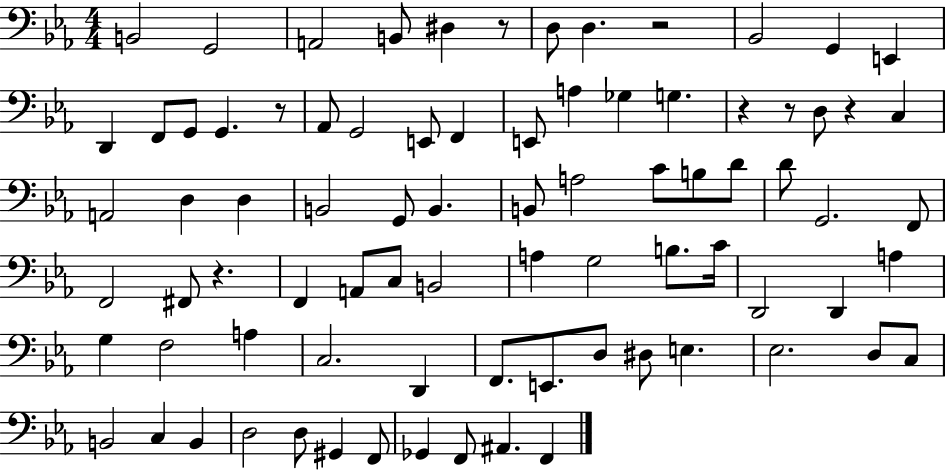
X:1
T:
M:4/4
L:1/8
K:Eb clef=bass
=B,,4 G,,4 | =A,,4 =B,, ^D,2 z | D, D,3 z4 | B,,4 G,,2 =E,,2 |
D,,2 F,, G,, G,,3 z | A,, G,,4 =E,, F,,2 | =E,, =A,2 _G,2 =G,3 | z2 z D, z2 C,2 |
=A,,4 D,2 D,2 | =B,,4 G,, =B,,3 | =B,, =A,4 C =B, D | D G,,6 F,, |
F,,4 ^F,, z3 | F,,2 =A,, C, =B,,4 | =A,2 G,4 =B,3/2 C/2 | D,,4 D,,2 =A,2 |
G,2 F,4 =A,2 | C,6 D,,2 | F,,3/2 =E,,3/2 D, ^D, =E,3 | E,6 D, C, |
=B,,4 C,2 =B,,2 | D,4 D, ^G,,2 F,, | _G,,2 F,, ^A,,3 F,,2 |]